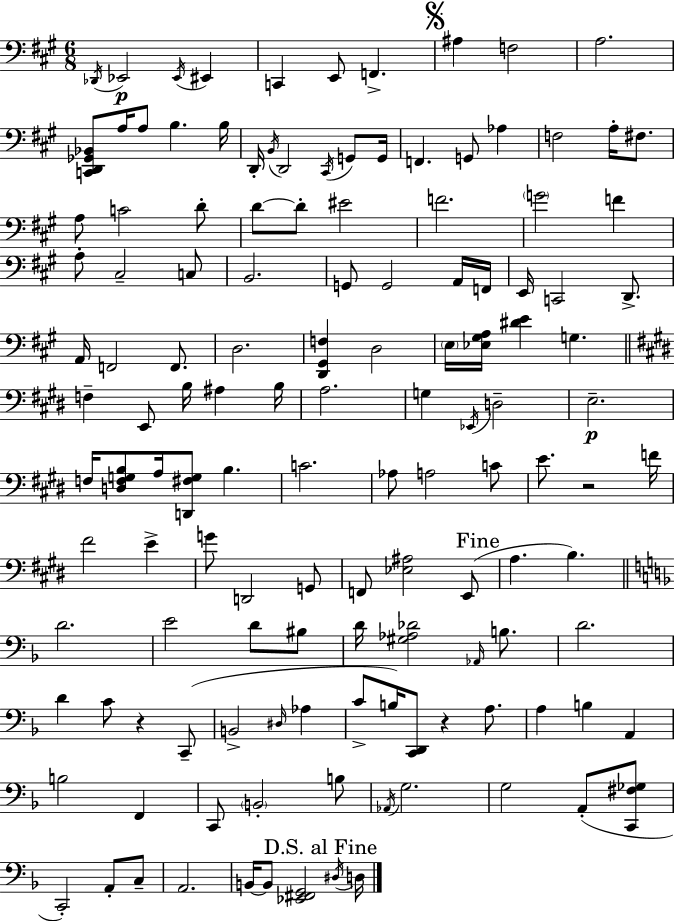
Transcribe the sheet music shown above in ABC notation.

X:1
T:
M:6/8
L:1/8
K:A clef=bass
{/_D,,/2} !p!_E,,4 {/_E,,/2} ^E,,2 | =C,,2 E,, !accent!=F,,3 !segno!| ^A,2 =F,4 | A,6 |
[=C,,D,,_G,,_B,,] A,/2 A, =B,3 =B,/2 | .D,,/2 {/B,,/2} D,,4 {/C,,/2} =G,, =G,,/2 | =F,,3 =G,, _A,2 | =F,4 .A,/2 ^F,3/2 |
A, =C4 .D | D- .D ^E4 | =F6 | =G4 =F2 |
.A, !tenuto!C,4 =C, | B,,6 | =G,, =G,,4 A,,/2 =F,,/2 | E,,/2 =C,,4 !accent!D,,3/2 |
A,,/2 =F,,4 =F,,3/2 | D,6 | [D,,G,,=F,]2 D,4 | E,/2 [_E,G,A,]/2 [^D=E]2 =G,3 ||
K:E clef=bass
!tenuto!=F,2 E,, B,/2 ^A,2 B,/2 | A,6 | =G,2 {/_E,,/2} !tenuto!=D,4 | !p!!tenuto!E,6 |
=F,/2 [=D,=F,=G,B,] A,/2 [=D,,^F,=G,] B,3 | =C6 | _A, =A,4 =C | E3/2 z4 =F/2 |
F4 !accent!E2 | =G =D,,4 =G,, | =F,, [_E,^A,]4 (=E,, "^Fine"| A,3 B,3) ||
K:Dm clef=bass
D6 | E4 D ^B, | D/2 [^G,_A,_D]4 {_A,,/2} =B,3/2 | D6 |
D2 C z2 (!tenuto!C,, | !accent!=B,,4 {^D,/2} _A,2 | !accent!C =B,/2) [C,,D,,] z2 A,3/2 | A,2 =B,2 A,,2 |
=B,4 F,,2 | C,, .=B,,4 =B, | {/_A,,/2} G,6 | G,4 (.A,, [C,,^F,_G,] |
.C,,4) .A,, !tenuto!C, | A,,6 | =B,,/2- =B,, [_E,,^F,,G,,]4 {/^D,/2} =D,/2 "^D.S. al Fine"|]